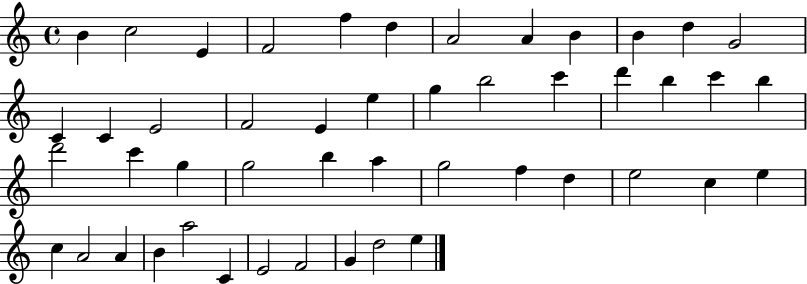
X:1
T:
M:C
L:1/8
K:C
B2 c4 E2 | F4 f2 d2 | A4 A2 B2 | B2 d2 G4 |
C2 C2 E4 | F4 E2 e2 | g2 b4 c'2 | d'2 b2 c'2 b2 |
d'4 c'2 g2 | g4 b2 a2 | g4 f2 d2 | e4 c2 e2 |
c2 A4 A2 | B2 a4 C2 | E4 F4 | G2 d4 e2 |]